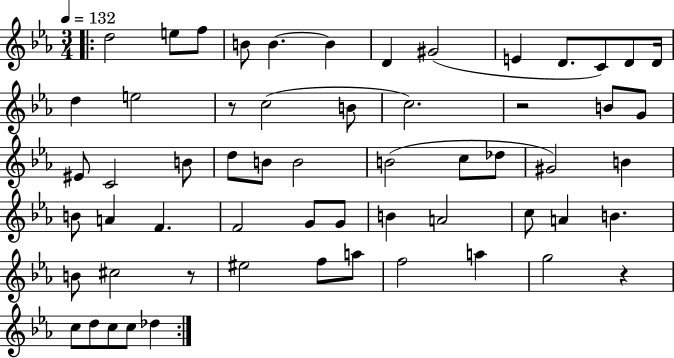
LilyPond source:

{
  \clef treble
  \numericTimeSignature
  \time 3/4
  \key ees \major
  \tempo 4 = 132
  \repeat volta 2 { \bar ".|:" d''2 e''8 f''8 | b'8 b'4.~ b'4 | d'4 gis'2( | e'4 d'8. c'8) d'8 d'16 | \break d''4 e''2 | r8 c''2( b'8 | c''2.) | r2 b'8 g'8 | \break eis'8 c'2 b'8 | d''8 b'8 b'2 | b'2( c''8 des''8 | gis'2) b'4 | \break b'8 a'4 f'4. | f'2 g'8 g'8 | b'4 a'2 | c''8 a'4 b'4. | \break b'8 cis''2 r8 | eis''2 f''8 a''8 | f''2 a''4 | g''2 r4 | \break c''8 d''8 c''8 c''8 des''4 | }
}